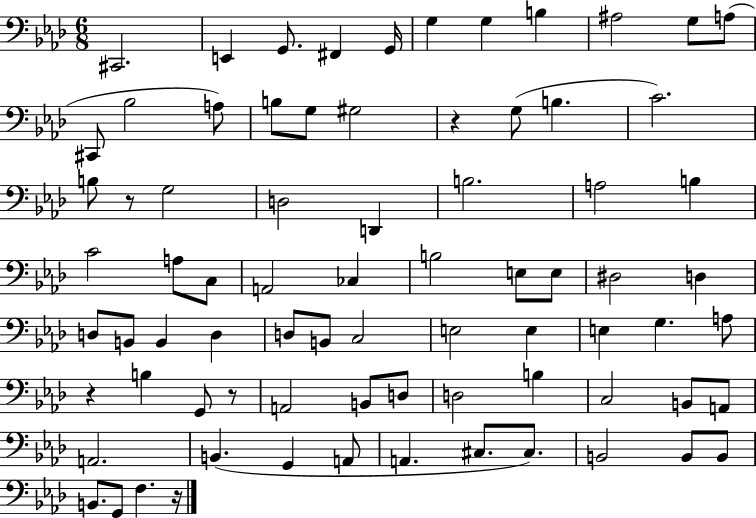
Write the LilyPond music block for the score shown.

{
  \clef bass
  \numericTimeSignature
  \time 6/8
  \key aes \major
  cis,2. | e,4 g,8. fis,4 g,16 | g4 g4 b4 | ais2 g8 a8( | \break cis,8 bes2 a8) | b8 g8 gis2 | r4 g8( b4. | c'2.) | \break b8 r8 g2 | d2 d,4 | b2. | a2 b4 | \break c'2 a8 c8 | a,2 ces4 | b2 e8 e8 | dis2 d4 | \break d8 b,8 b,4 d4 | d8 b,8 c2 | e2 e4 | e4 g4. a8 | \break r4 b4 g,8 r8 | a,2 b,8 d8 | d2 b4 | c2 b,8 a,8 | \break a,2. | b,4.( g,4 a,8 | a,4. cis8. cis8.) | b,2 b,8 b,8 | \break b,8. g,8 f4. r16 | \bar "|."
}